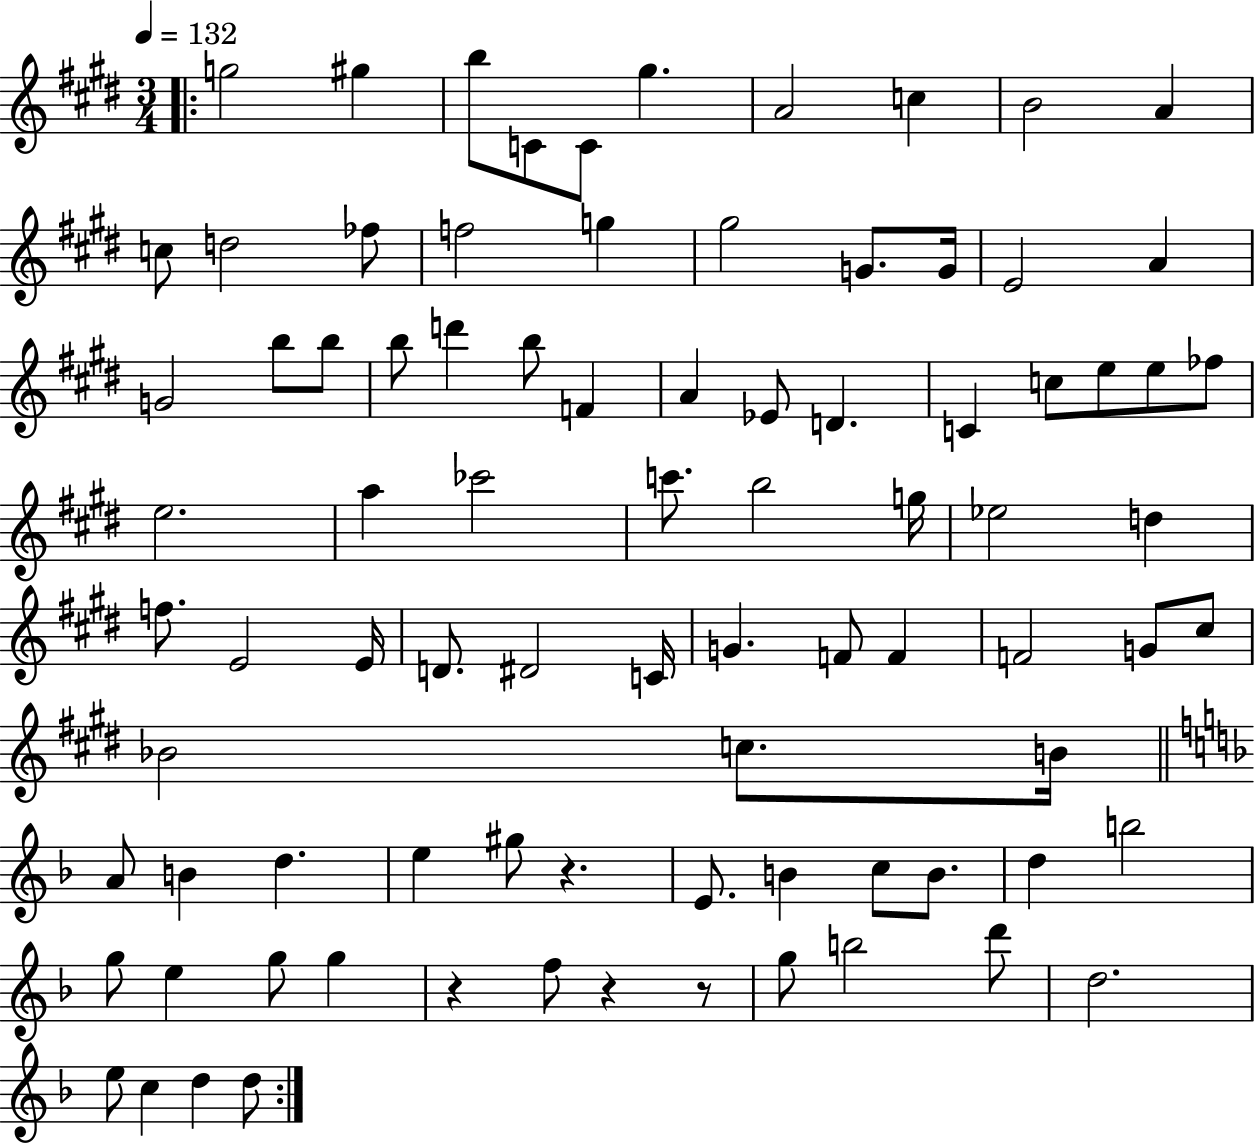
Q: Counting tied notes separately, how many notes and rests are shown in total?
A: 86